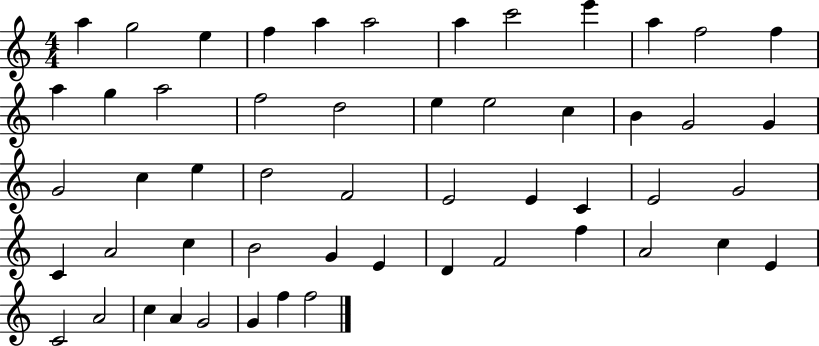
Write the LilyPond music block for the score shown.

{
  \clef treble
  \numericTimeSignature
  \time 4/4
  \key c \major
  a''4 g''2 e''4 | f''4 a''4 a''2 | a''4 c'''2 e'''4 | a''4 f''2 f''4 | \break a''4 g''4 a''2 | f''2 d''2 | e''4 e''2 c''4 | b'4 g'2 g'4 | \break g'2 c''4 e''4 | d''2 f'2 | e'2 e'4 c'4 | e'2 g'2 | \break c'4 a'2 c''4 | b'2 g'4 e'4 | d'4 f'2 f''4 | a'2 c''4 e'4 | \break c'2 a'2 | c''4 a'4 g'2 | g'4 f''4 f''2 | \bar "|."
}